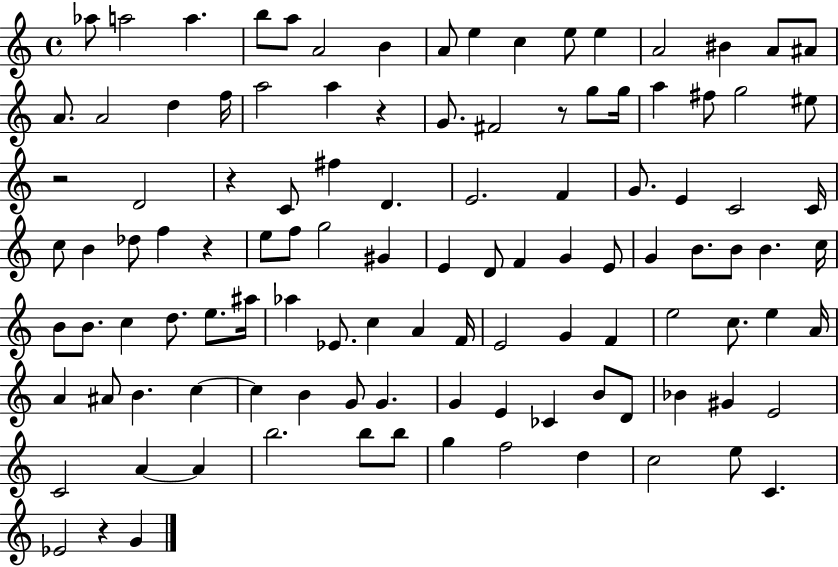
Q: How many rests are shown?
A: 6